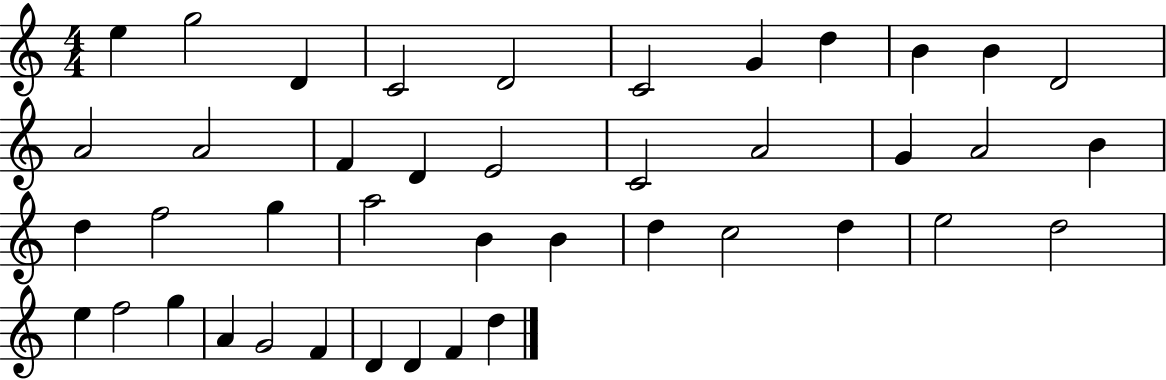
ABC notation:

X:1
T:
M:4/4
L:1/8
K:C
e2 g4 D2 | C4 D4 | C4 G2 d2 | B2 B2 D4 |
A4 A4 | F2 D2 E4 | C4 A4 | G2 A4 B2 |
d2 f4 g2 | a4 B2 B2 | d2 c4 d2 | e4 d4 |
e2 f4 g2 | A2 G4 F2 | D2 D2 F2 d2 |]